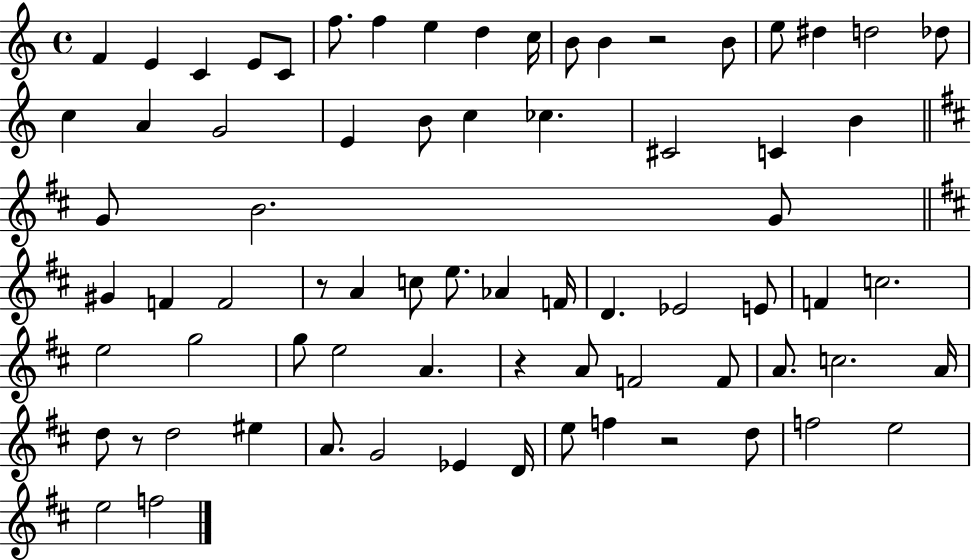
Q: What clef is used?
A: treble